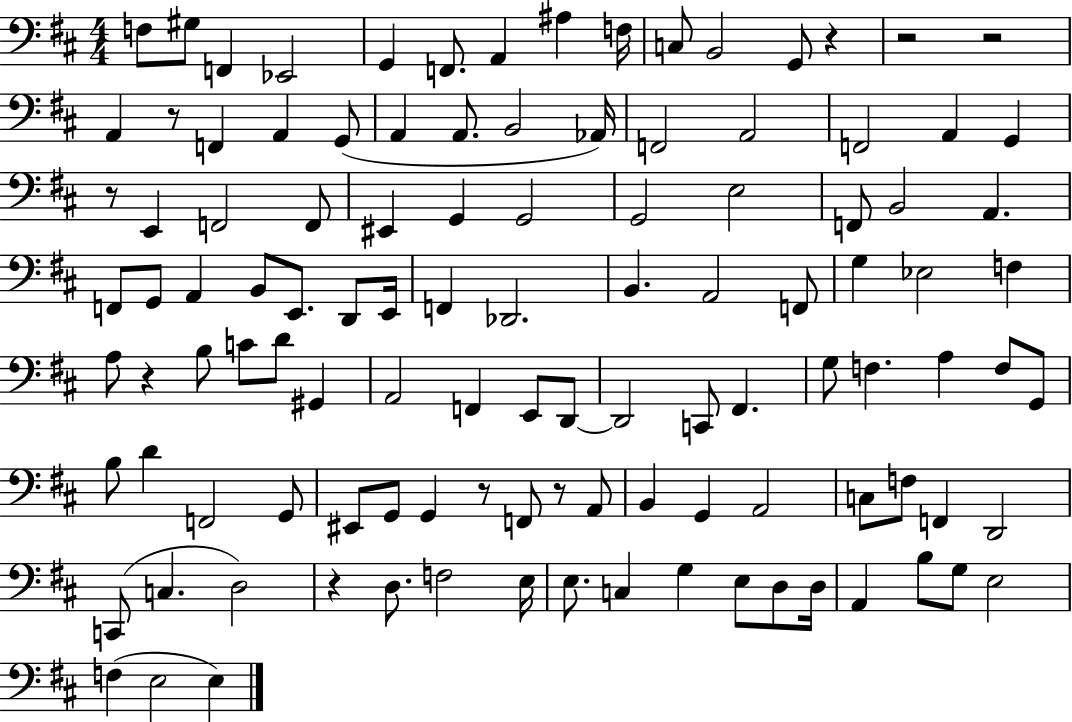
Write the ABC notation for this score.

X:1
T:
M:4/4
L:1/8
K:D clef=bass
=F, ^G, =F,,2 _E,,4 | G,,2 =F,,3/2 A,,2 ^A,2 =F,/2 | =C, B,,4 G,, z2 | z4 z4 |
A,,2 z =F,,2 A,,2 (G,, | A,,2 A,,3/2 B,,4 _A,,/2) | =F,,4 A,,4 | =F,,4 A,,2 G,,2 |
z E,,2 =F,,4 =F,, | ^E,,2 G,,2 G,,4 | G,,4 E,4 | =F,, B,,4 A,,3 |
=F,, G,, A,,2 B,, E,,3/2 D,, E,,/2 | =F,,2 _D,,6 | B,,3 A,,4 =F,, | G,2 _E,4 =F,2 |
A, z2 B, =C D ^G,,2 | A,,4 =F,,2 E,, D,,- | D,,4 =C,, F,,3 | G, =F,3 A,2 =F, G,, |
B, D2 =F,,4 G,, | ^E,, G,, G,,2 z =F,, z A,, | B,,2 G,,2 A,,4 | =C, =F, =F,,2 D,,4 |
(=C,, =C,3 D,4) | z2 D,3/2 =F,4 E,/2 | E,3/2 =C,2 G,2 E, D, D,/2 | A,,2 B, G, E,4 |
(=F,2 E,4 E,2) |]